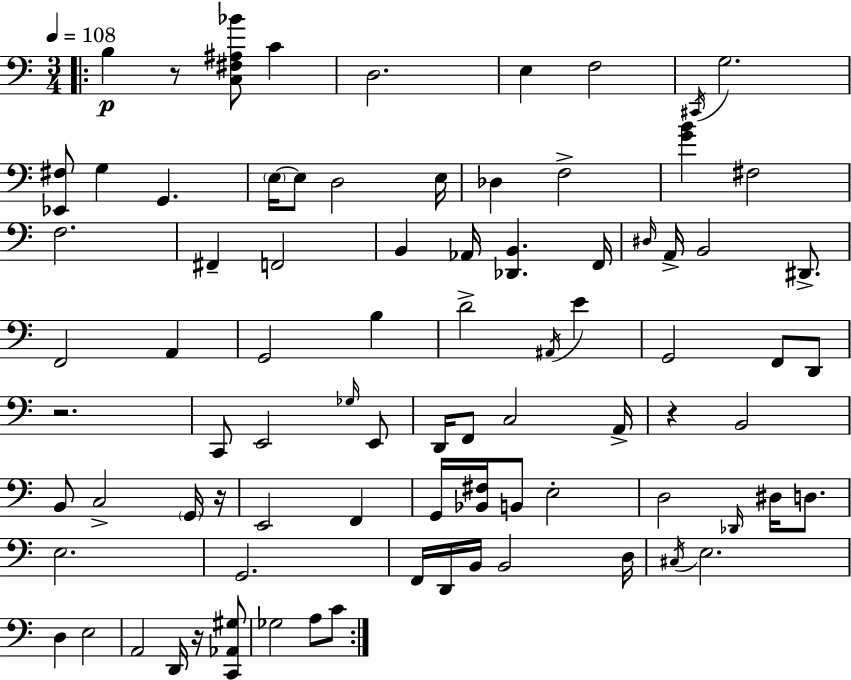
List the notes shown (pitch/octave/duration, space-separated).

B3/q R/e [C3,F#3,A#3,Bb4]/e C4/q D3/h. E3/q F3/h {C#2/s} G3/h. [Eb2,F#3]/e G3/q G2/q. E3/s E3/e D3/h E3/s Db3/q F3/h [G4,B4]/q F#3/h F3/h. F#2/q F2/h B2/q Ab2/s [Db2,B2]/q. F2/s {D#3/s} A2/s B2/h D#2/e. F2/h A2/q G2/h B3/q D4/h {A#2/s} E4/q G2/h F2/e D2/e R/h. C2/e E2/h {Gb3/s} E2/e D2/s F2/e C3/h A2/s R/q B2/h B2/e C3/h G2/s R/s E2/h F2/q G2/s [Bb2,F#3]/s B2/e E3/h D3/h {Db2/s} D#3/s D3/e. E3/h. G2/h. F2/s D2/s B2/s B2/h D3/s {C#3/s} E3/h. D3/q E3/h A2/h D2/s R/s [C2,Ab2,G#3]/e Gb3/h A3/e C4/e